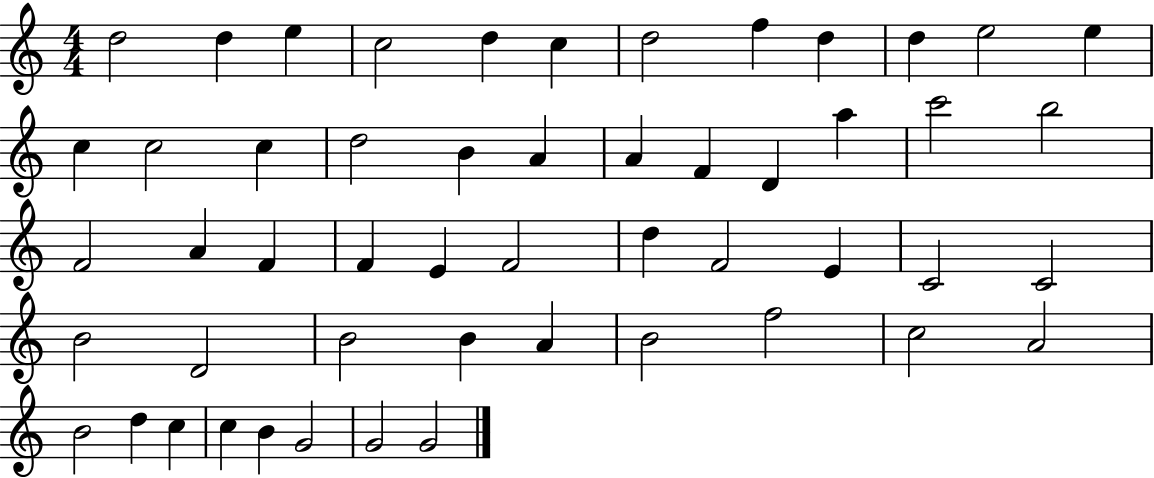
X:1
T:
M:4/4
L:1/8
K:C
d4 d2 e2 | c4 d2 c2 | d4 f2 d2 | d2 e4 e2 |
c2 c4 c2 | d4 B2 A2 | A2 F2 D2 a2 | c'4 b4 |
F4 A2 F2 | F2 E2 F4 | d2 F4 E2 | C4 C4 |
B4 D4 | B4 B2 A2 | B4 f4 | c4 A4 |
B4 d2 c2 | c2 B2 G4 | G4 G4 |]